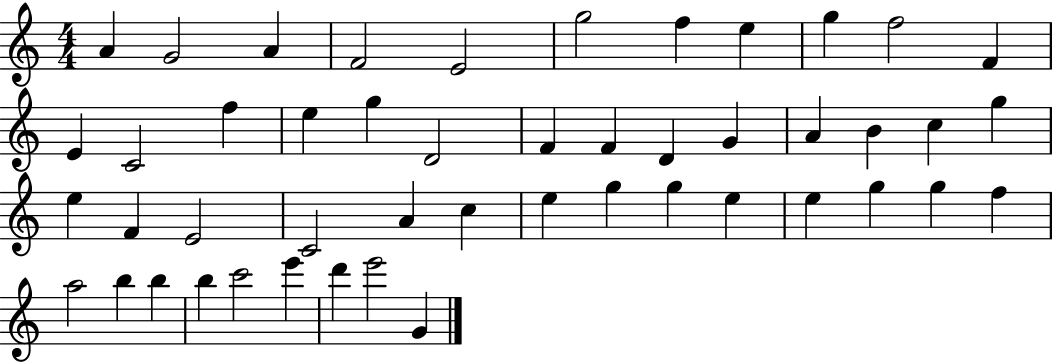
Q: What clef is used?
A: treble